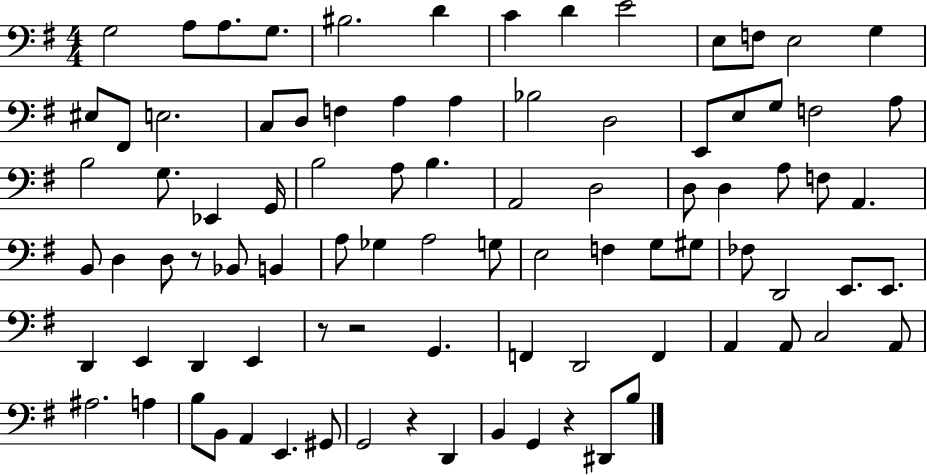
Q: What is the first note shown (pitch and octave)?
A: G3